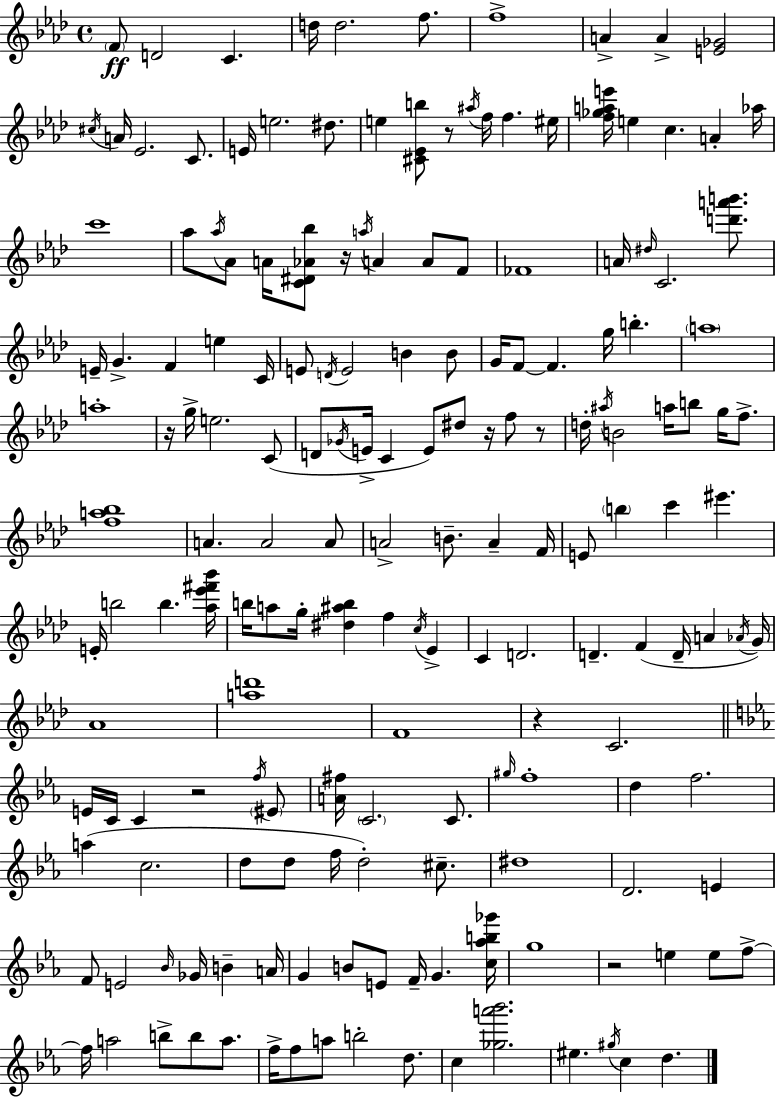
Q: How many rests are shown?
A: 8